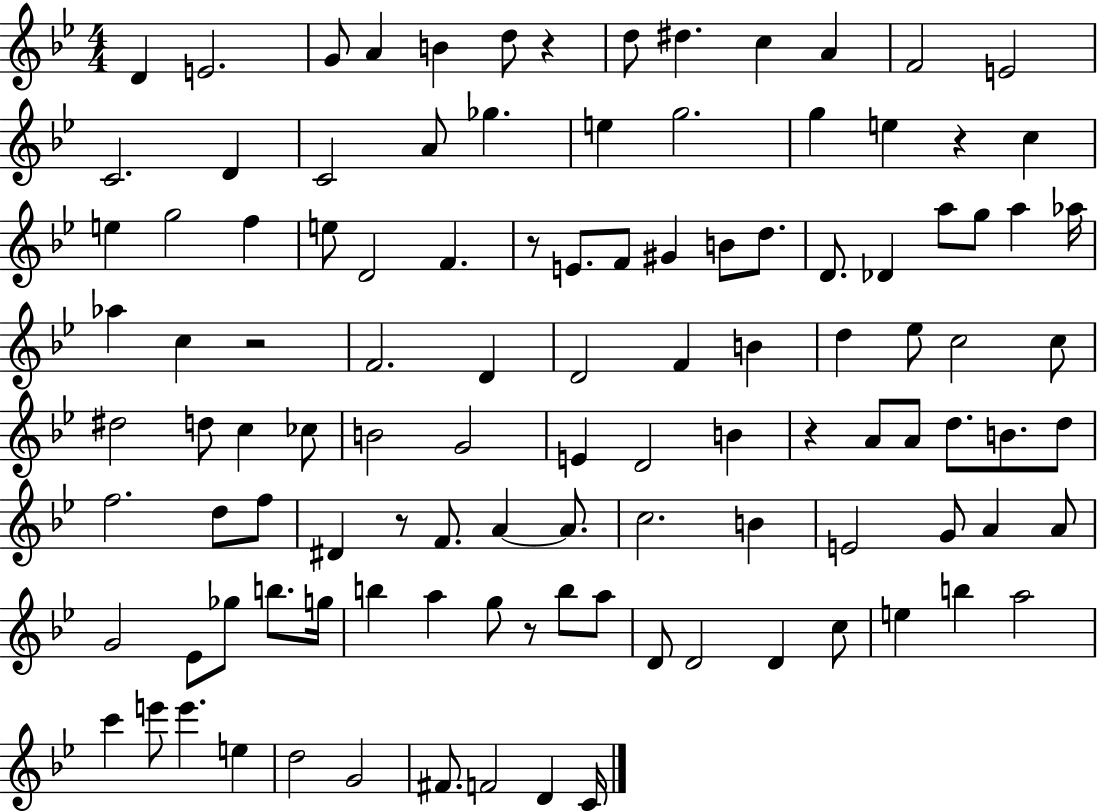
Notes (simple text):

D4/q E4/h. G4/e A4/q B4/q D5/e R/q D5/e D#5/q. C5/q A4/q F4/h E4/h C4/h. D4/q C4/h A4/e Gb5/q. E5/q G5/h. G5/q E5/q R/q C5/q E5/q G5/h F5/q E5/e D4/h F4/q. R/e E4/e. F4/e G#4/q B4/e D5/e. D4/e. Db4/q A5/e G5/e A5/q Ab5/s Ab5/q C5/q R/h F4/h. D4/q D4/h F4/q B4/q D5/q Eb5/e C5/h C5/e D#5/h D5/e C5/q Cb5/e B4/h G4/h E4/q D4/h B4/q R/q A4/e A4/e D5/e. B4/e. D5/e F5/h. D5/e F5/e D#4/q R/e F4/e. A4/q A4/e. C5/h. B4/q E4/h G4/e A4/q A4/e G4/h Eb4/e Gb5/e B5/e. G5/s B5/q A5/q G5/e R/e B5/e A5/e D4/e D4/h D4/q C5/e E5/q B5/q A5/h C6/q E6/e E6/q. E5/q D5/h G4/h F#4/e. F4/h D4/q C4/s